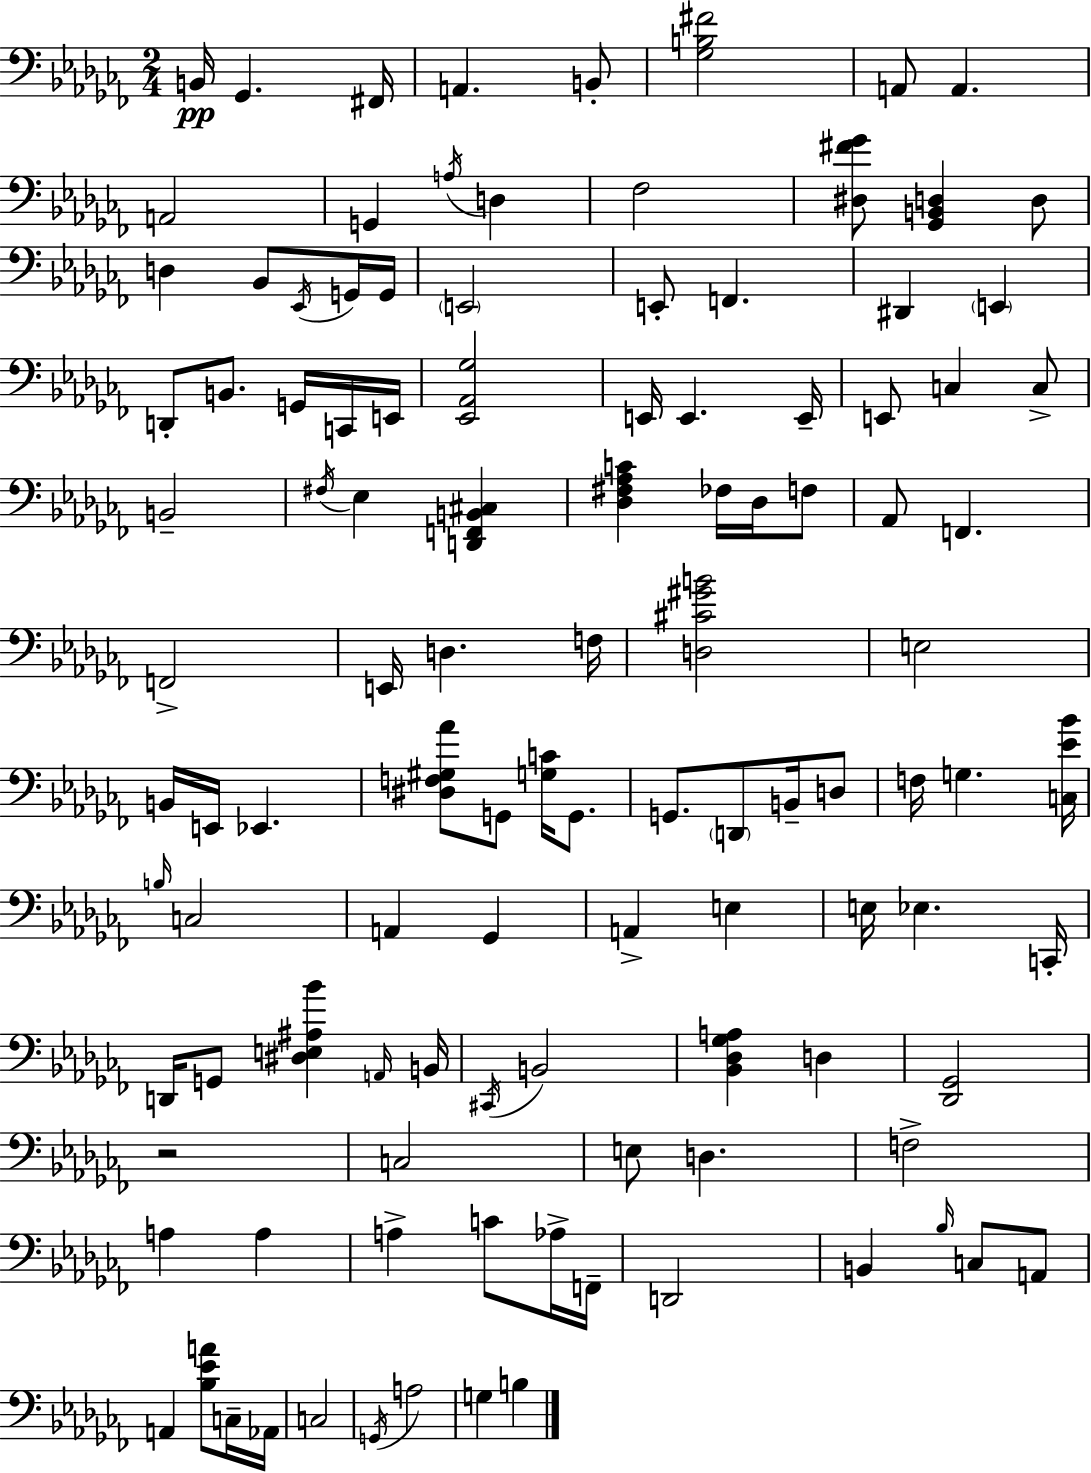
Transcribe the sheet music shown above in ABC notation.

X:1
T:
M:2/4
L:1/8
K:Abm clef=bass
!pp!=B,,/2 G,,3 ^F,,/2 | =A,,3 .=B,, | [G,=B,^F]4 | =A,, =A,,3 |
=A,,4 | =G,,2 {/=A,/2} =D,2 | F,4 | [^D,^FG] [G,,=B,,=D,]2 =D, |
=D,2 B,, {/E,,/2} =G,,/2 =G,,/2 | =E,,4 | .=E,, =F,,3 | ^D,,2 =E,,2 |
.=D,, =B,,3/2 =G,,/2 =C,,/2 =E,,/2 | [E,,A,,G,]4 | =E,,/2 =E,,3 !tenuto!=E,,/2 | =E,, =C,2 !accent!=C, |
!tenuto!=B,,4 | {/^F,/2} E,2 [=D,,=F,,=B,,^C,]2 | [D,^F,A,=C]2 _F,/2 D,/2 =F, | A,, =F,,3 |
!accent!=F,,4 | =E,,/2 =D,3 =F,/2 | [=D,^C^G=B]4 | =E,4 |
=B,,/2 =E,,/2 _E,,3 | [^D,=F,^G,A] =G,, [=G,=C]/2 =G,,3/2 | =G,,3/2 =D,, !tenuto!=B,,/2 =D, | =F,/2 =G,3 [=C,EB]/2 |
{=B,/2} =C,4 | =A,,2 G,,2 | !accent!=A,,2 =E,2 | =E,/2 _E,3 .=C,,/2 |
=D,,/2 =G,, [^D,=E,^A,B]2 {=A,,/2} =B,,/2 | {/^C,,/2} =B,,4 | [B,,D,G,=A,]2 =D,2 | [D,,G,,]4 |
z4 | =C,4 | =E, =D,3 | !accent!=F,4 |
=A,2 =A,2 | !accent!=A,2 =C !accent!_A,/2 !tenuto!=F,,/2 | =D,,4 | =B,,2 {_B,/2} =C, =A,, |
=A,,2 [B,E=A] !tenuto!=C,/2 _A,,/2 | =C,4 | {/=G,,/2} =A,4 | =G,2 =B,2 |]